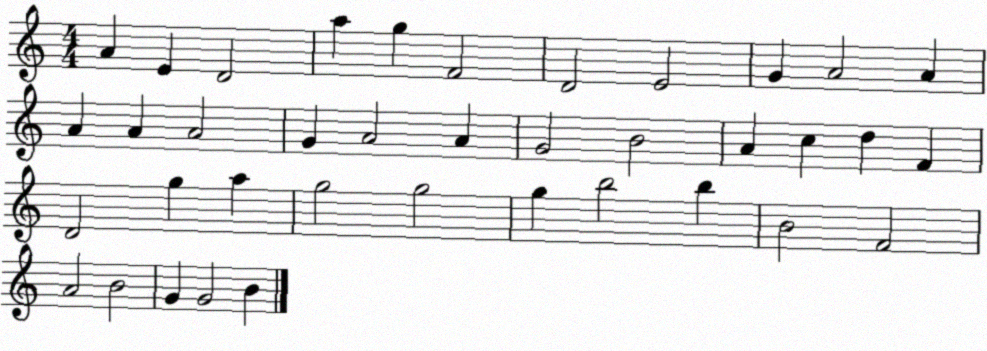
X:1
T:
M:4/4
L:1/8
K:C
A2 E2 D4 | a2 g2 F4 | D4 E4 | G2 A4 A2 |
A2 A2 A4 | G2 A4 A2 | G4 B4 | A2 c2 d2 F2 |
D4 g2 a2 | g4 g4 | g2 b4 b2 | B4 F4 |
A4 B4 | G2 G4 B2 |]